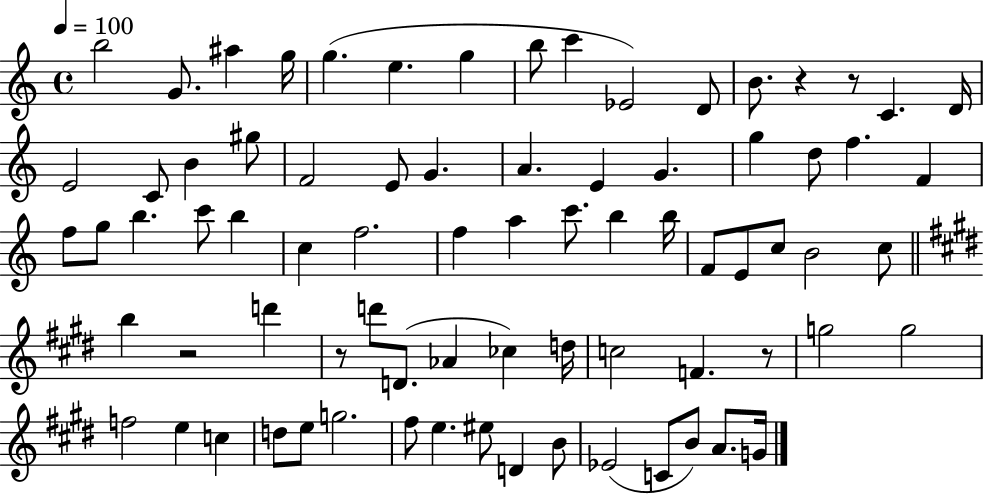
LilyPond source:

{
  \clef treble
  \time 4/4
  \defaultTimeSignature
  \key c \major
  \tempo 4 = 100
  b''2 g'8. ais''4 g''16 | g''4.( e''4. g''4 | b''8 c'''4 ees'2) d'8 | b'8. r4 r8 c'4. d'16 | \break e'2 c'8 b'4 gis''8 | f'2 e'8 g'4. | a'4. e'4 g'4. | g''4 d''8 f''4. f'4 | \break f''8 g''8 b''4. c'''8 b''4 | c''4 f''2. | f''4 a''4 c'''8. b''4 b''16 | f'8 e'8 c''8 b'2 c''8 | \break \bar "||" \break \key e \major b''4 r2 d'''4 | r8 d'''8 d'8.( aes'4 ces''4) d''16 | c''2 f'4. r8 | g''2 g''2 | \break f''2 e''4 c''4 | d''8 e''8 g''2. | fis''8 e''4. eis''8 d'4 b'8 | ees'2( c'8 b'8) a'8. g'16 | \break \bar "|."
}